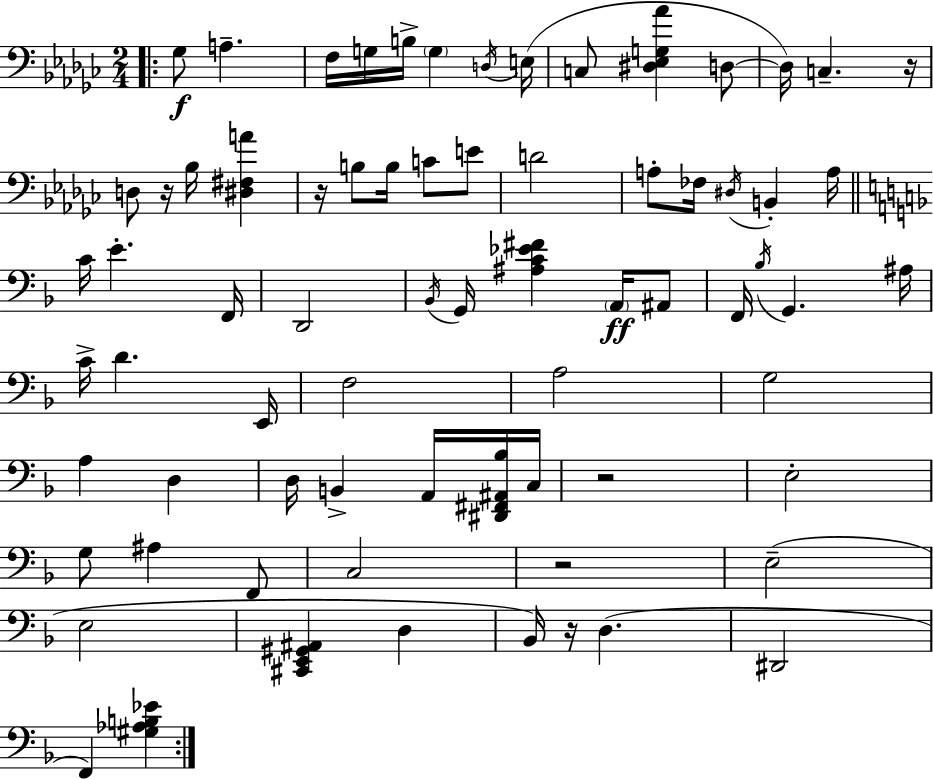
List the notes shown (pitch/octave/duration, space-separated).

Gb3/e A3/q. F3/s G3/s B3/s G3/q {D3/s} E3/s C3/e [D#3,Eb3,G3,Ab4]/q D3/e D3/s C3/q. R/s D3/e R/s Bb3/s [D#3,F#3,A4]/q R/s B3/e B3/s C4/e E4/e D4/h A3/e Fb3/s {D#3/s} B2/q A3/s C4/s E4/q. F2/s D2/h {Bb2/s} G2/s [A#3,C4,Eb4,F#4]/q A2/s A#2/e F2/s {Bb3/s} G2/q. A#3/s C4/s D4/q. E2/s F3/h A3/h G3/h A3/q D3/q D3/s B2/q A2/s [D#2,F#2,A#2,Bb3]/s C3/s R/h E3/h G3/e A#3/q F2/e C3/h R/h E3/h E3/h [C#2,E2,G#2,A#2]/q D3/q Bb2/s R/s D3/q. D#2/h F2/q [G#3,Ab3,B3,Eb4]/q